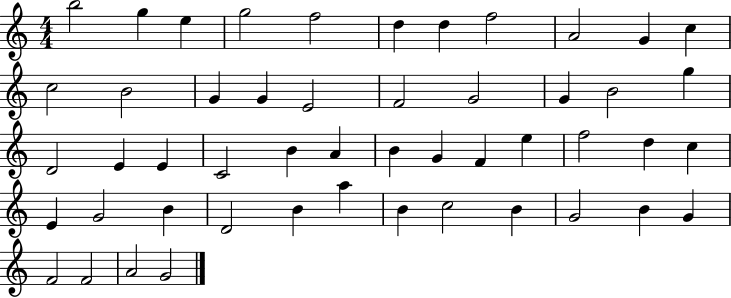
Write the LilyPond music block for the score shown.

{
  \clef treble
  \numericTimeSignature
  \time 4/4
  \key c \major
  b''2 g''4 e''4 | g''2 f''2 | d''4 d''4 f''2 | a'2 g'4 c''4 | \break c''2 b'2 | g'4 g'4 e'2 | f'2 g'2 | g'4 b'2 g''4 | \break d'2 e'4 e'4 | c'2 b'4 a'4 | b'4 g'4 f'4 e''4 | f''2 d''4 c''4 | \break e'4 g'2 b'4 | d'2 b'4 a''4 | b'4 c''2 b'4 | g'2 b'4 g'4 | \break f'2 f'2 | a'2 g'2 | \bar "|."
}